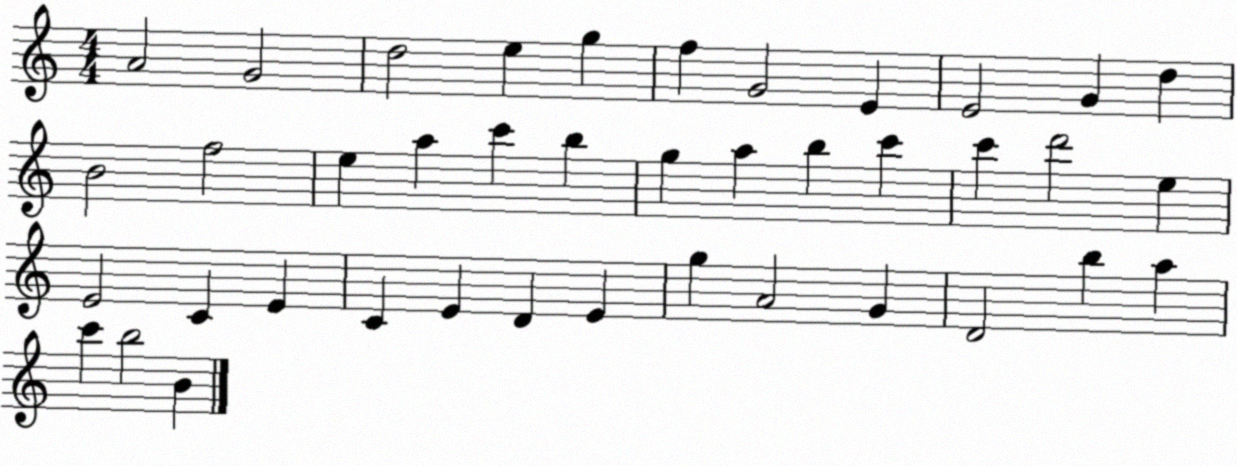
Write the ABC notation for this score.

X:1
T:
M:4/4
L:1/8
K:C
A4 G4 | d4 e2 g2 | f2 G4 E2 | E4 G2 d2 |
B4 f4 | e2 a2 c'2 b2 | g2 a2 b2 c'2 | c'2 d'4 e2 |
E4 C2 E2 | C2 E2 D2 E2 | g2 A4 G2 | D4 b2 a2 |
c'2 b4 B2 |]